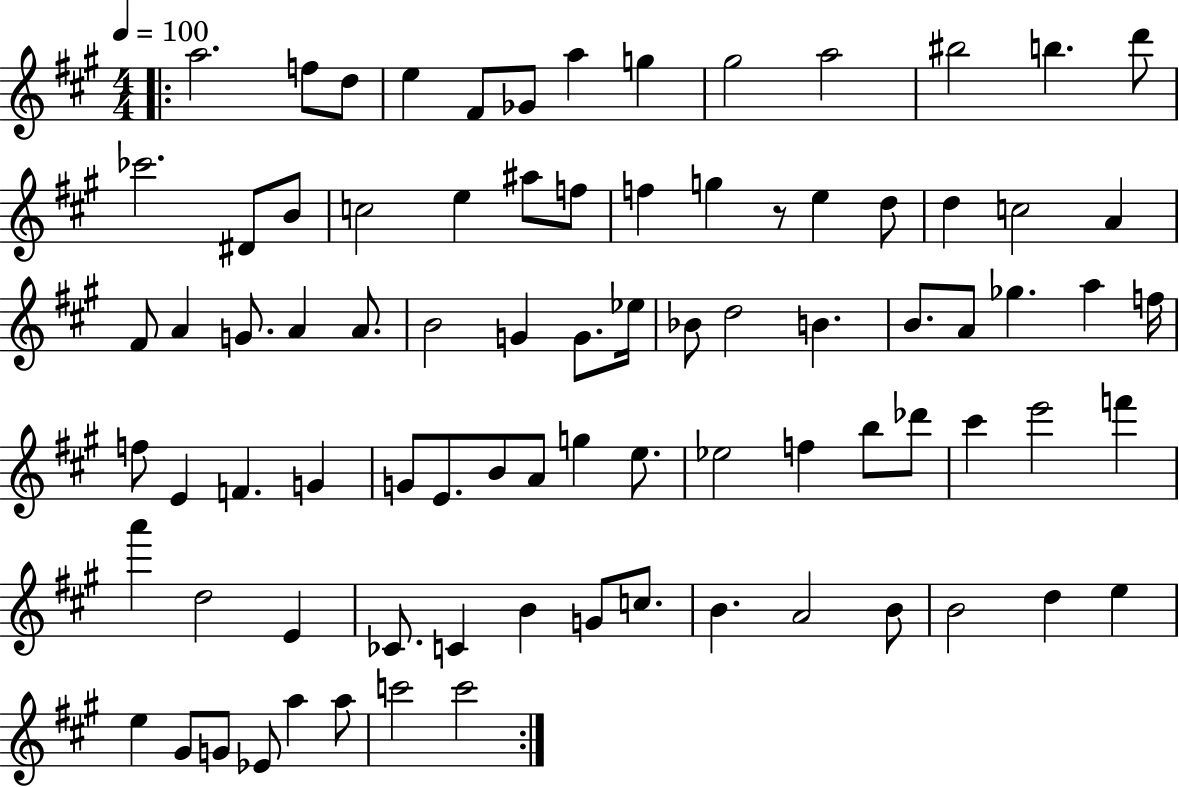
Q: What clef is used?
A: treble